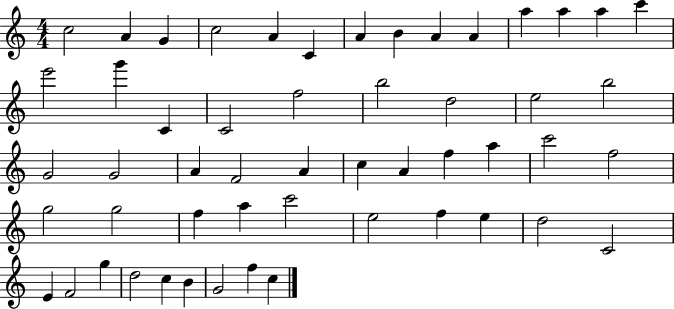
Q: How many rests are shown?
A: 0